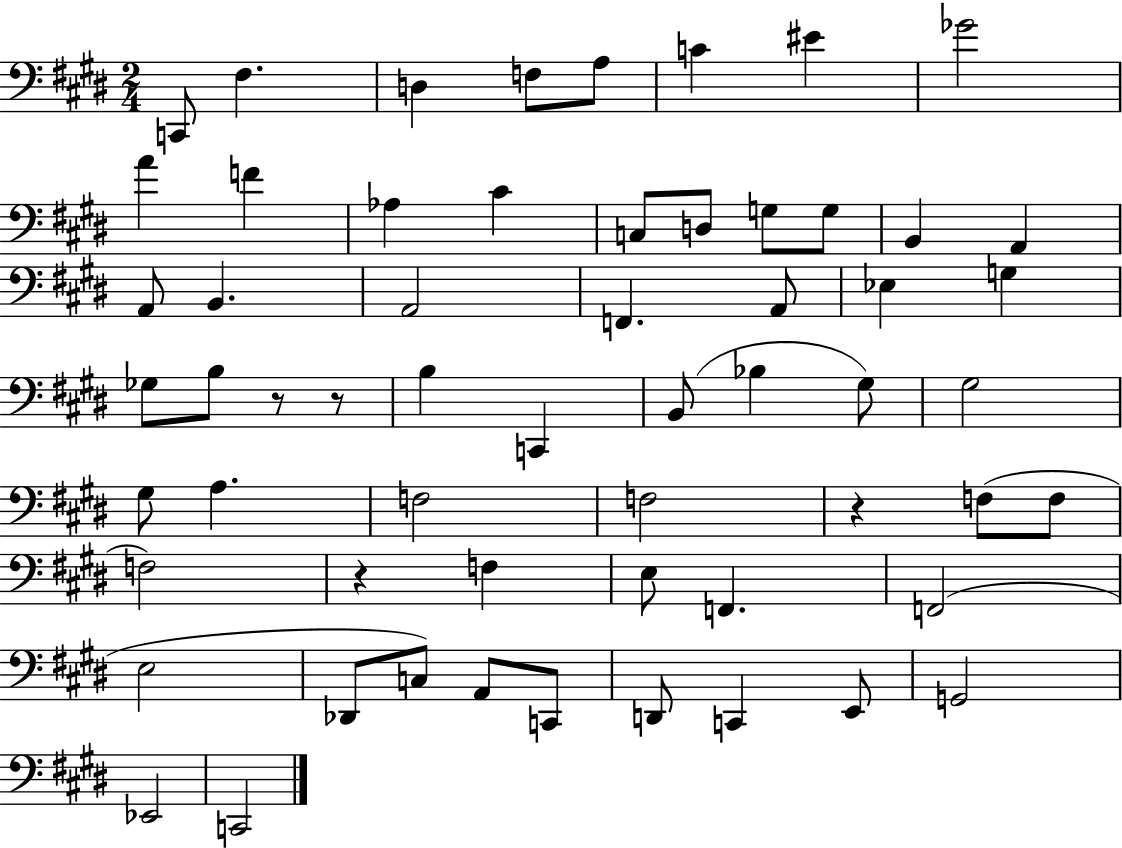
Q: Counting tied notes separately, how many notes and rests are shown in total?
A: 59